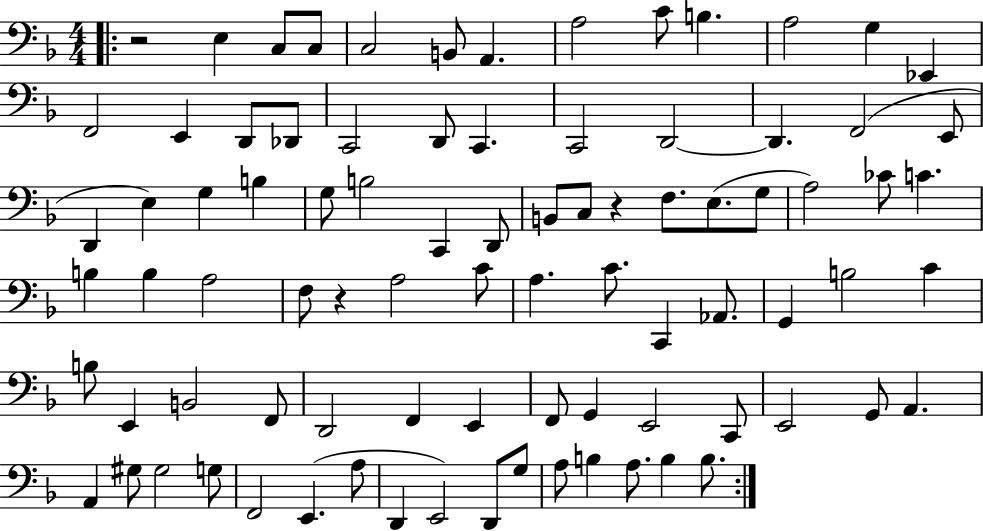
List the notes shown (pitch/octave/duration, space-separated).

R/h E3/q C3/e C3/e C3/h B2/e A2/q. A3/h C4/e B3/q. A3/h G3/q Eb2/q F2/h E2/q D2/e Db2/e C2/h D2/e C2/q. C2/h D2/h D2/q. F2/h E2/e D2/q E3/q G3/q B3/q G3/e B3/h C2/q D2/e B2/e C3/e R/q F3/e. E3/e. G3/e A3/h Cb4/e C4/q. B3/q B3/q A3/h F3/e R/q A3/h C4/e A3/q. C4/e. C2/q Ab2/e. G2/q B3/h C4/q B3/e E2/q B2/h F2/e D2/h F2/q E2/q F2/e G2/q E2/h C2/e E2/h G2/e A2/q. A2/q G#3/e G#3/h G3/e F2/h E2/q. A3/e D2/q E2/h D2/e G3/e A3/e B3/q A3/e. B3/q B3/e.